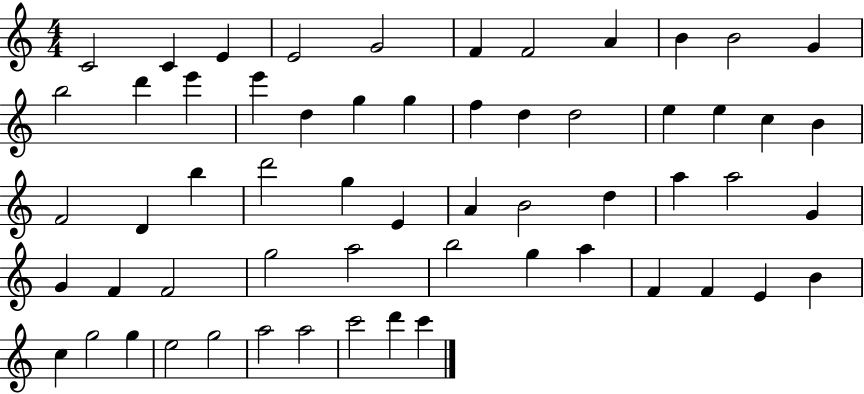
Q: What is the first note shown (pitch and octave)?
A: C4